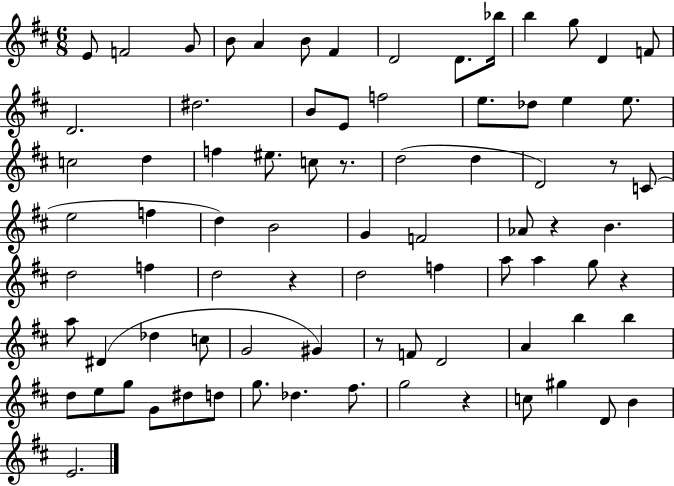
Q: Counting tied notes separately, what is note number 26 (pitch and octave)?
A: F5